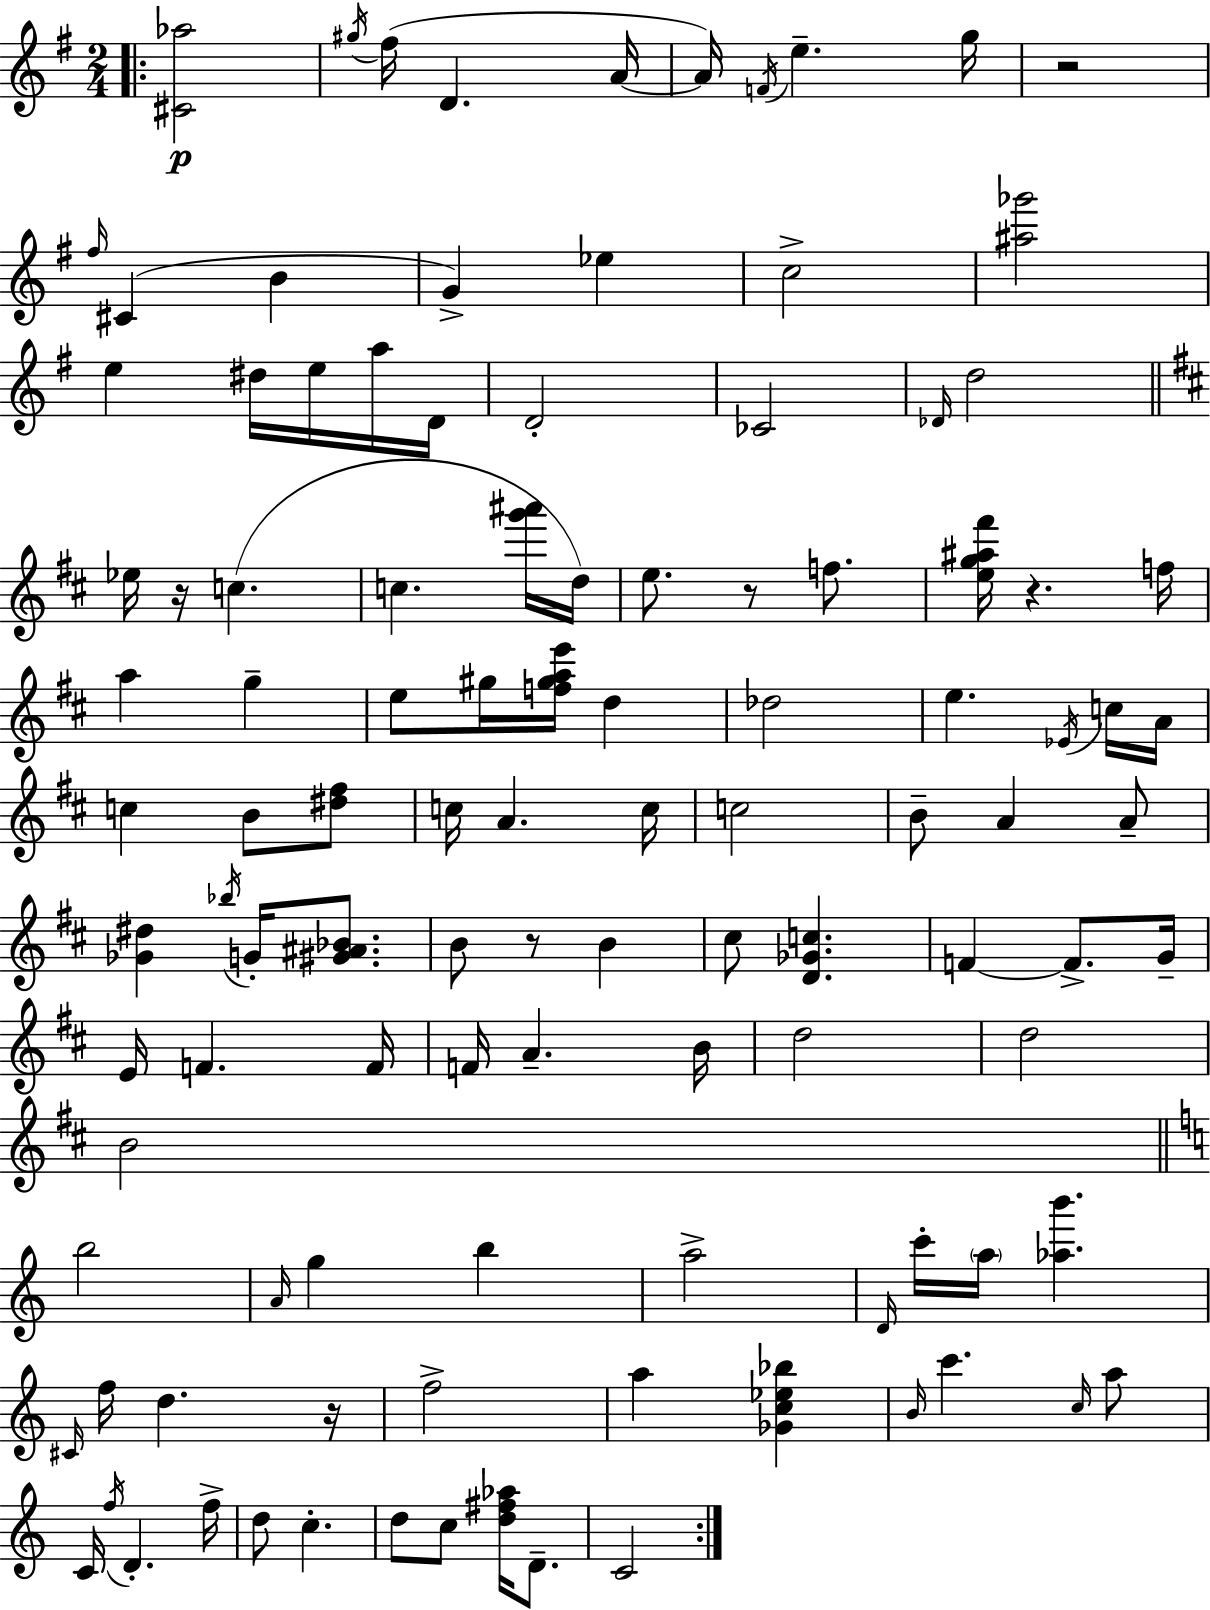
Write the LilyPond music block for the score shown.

{
  \clef treble
  \numericTimeSignature
  \time 2/4
  \key g \major
  \repeat volta 2 { \bar ".|:" <cis' aes''>2\p | \acciaccatura { gis''16 }( fis''16 d'4. a'16~ | a'16) \acciaccatura { f'16 } e''4.-- g''16 | r2 | \break \grace { fis''16 } cis'4( b'4 | g'4->) ees''4 | c''2-> | <ais'' ges'''>2 | \break e''4 dis''16 e''16 a''16 d'16 | d'2-. | ces'2 | \grace { des'16 } d''2 | \break \bar "||" \break \key d \major ees''16 r16 c''4.( | c''4. <g''' ais'''>16 d''16) | e''8. r8 f''8. | <e'' g'' ais'' fis'''>16 r4. f''16 | \break a''4 g''4-- | e''8 gis''16 <f'' gis'' a'' e'''>16 d''4 | des''2 | e''4. \acciaccatura { ees'16 } c''16 a'16 | \break c''4 b'8 <dis'' fis''>8 | c''16 a'4. c''16 | c''2 | b'8-- a'4 a'8-- | \break <ges' dis''>4 \acciaccatura { bes''16 } g'16-. <gis' ais' bes'>8. | b'8 r8 b'4 | cis''8 <d' ges' c''>4. | f'4~ f'8.-> g'16-- | \break e'16 f'4. f'16 | f'16 a'4.-- b'16 | d''2 | d''2 | \break b'2 | \bar "||" \break \key c \major b''2 | \grace { a'16 } g''4 b''4 | a''2-> | \grace { d'16 } c'''16-. \parenthesize a''16 <aes'' b'''>4. | \break \grace { cis'16 } f''16 d''4. r16 | f''2-> | a''4 <ges' c'' ees'' bes''>4 | \grace { b'16 } c'''4. \grace { c''16 } a''8 | \break c'16 \acciaccatura { f''16 } d'4.-. f''16-> | d''8 c''4.-. | d''8 c''8 <d'' fis'' aes''>16 d'8.-- | c'2 | \break }
}